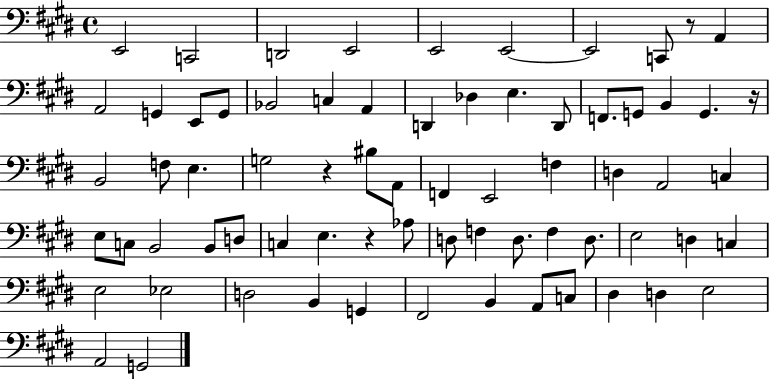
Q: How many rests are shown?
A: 4